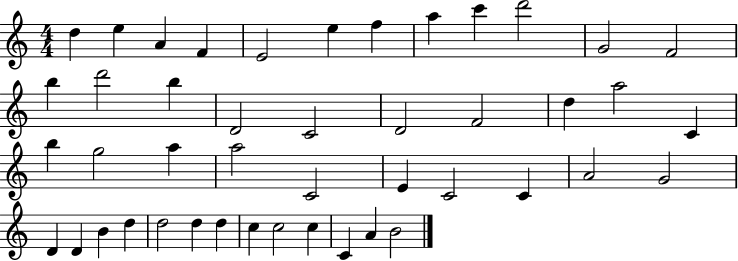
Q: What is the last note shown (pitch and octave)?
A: B4